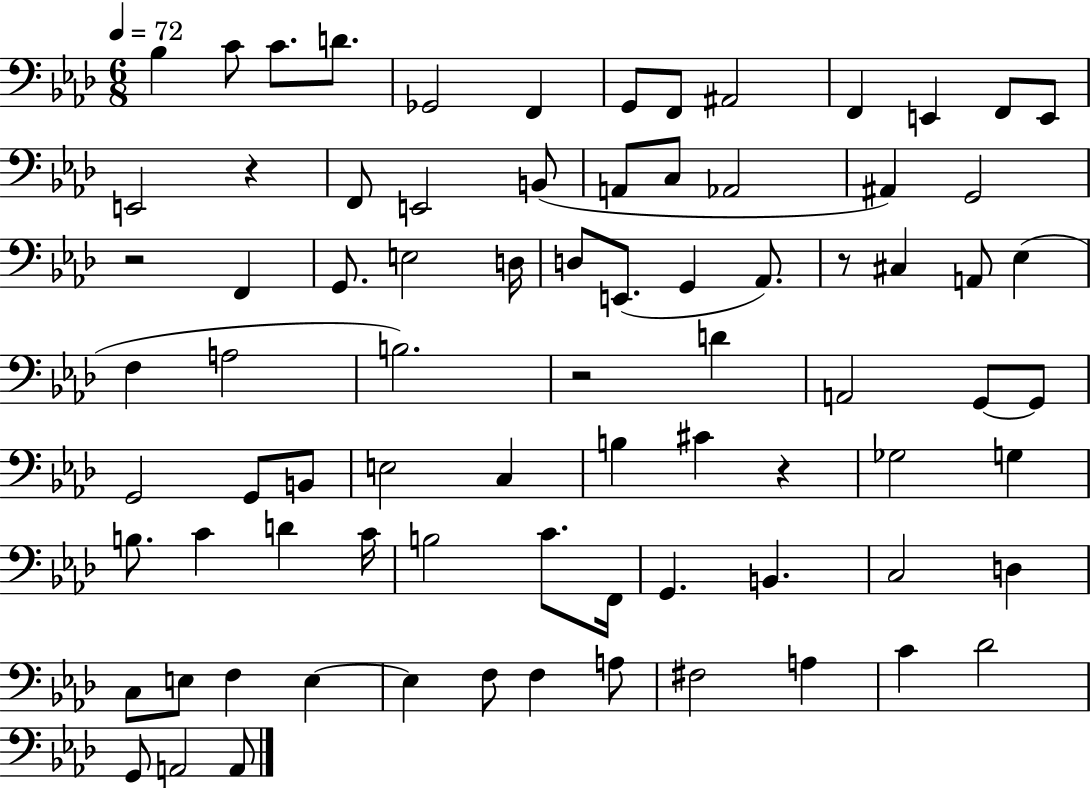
Bb3/q C4/e C4/e. D4/e. Gb2/h F2/q G2/e F2/e A#2/h F2/q E2/q F2/e E2/e E2/h R/q F2/e E2/h B2/e A2/e C3/e Ab2/h A#2/q G2/h R/h F2/q G2/e. E3/h D3/s D3/e E2/e. G2/q Ab2/e. R/e C#3/q A2/e Eb3/q F3/q A3/h B3/h. R/h D4/q A2/h G2/e G2/e G2/h G2/e B2/e E3/h C3/q B3/q C#4/q R/q Gb3/h G3/q B3/e. C4/q D4/q C4/s B3/h C4/e. F2/s G2/q. B2/q. C3/h D3/q C3/e E3/e F3/q E3/q E3/q F3/e F3/q A3/e F#3/h A3/q C4/q Db4/h G2/e A2/h A2/e